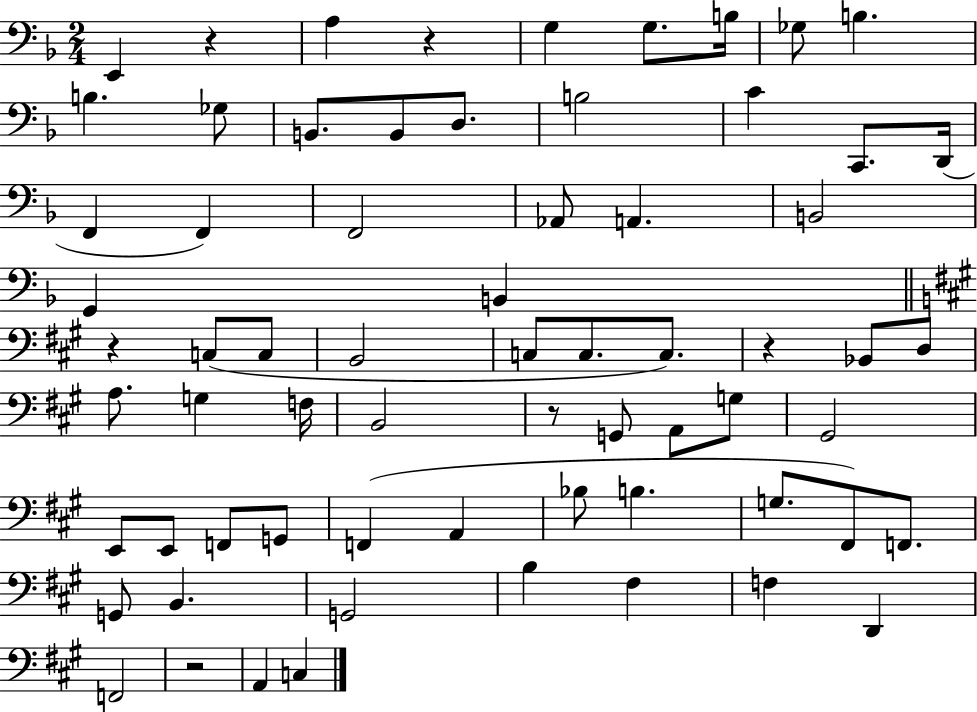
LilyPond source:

{
  \clef bass
  \numericTimeSignature
  \time 2/4
  \key f \major
  e,4 r4 | a4 r4 | g4 g8. b16 | ges8 b4. | \break b4. ges8 | b,8. b,8 d8. | b2 | c'4 c,8. d,16( | \break f,4 f,4) | f,2 | aes,8 a,4. | b,2 | \break g,4 b,4 | \bar "||" \break \key a \major r4 c8( c8 | b,2 | c8 c8. c8.) | r4 bes,8 d8 | \break a8. g4 f16 | b,2 | r8 g,8 a,8 g8 | gis,2 | \break e,8 e,8 f,8 g,8 | f,4( a,4 | bes8 b4. | g8. fis,8) f,8. | \break g,8 b,4. | g,2 | b4 fis4 | f4 d,4 | \break f,2 | r2 | a,4 c4 | \bar "|."
}